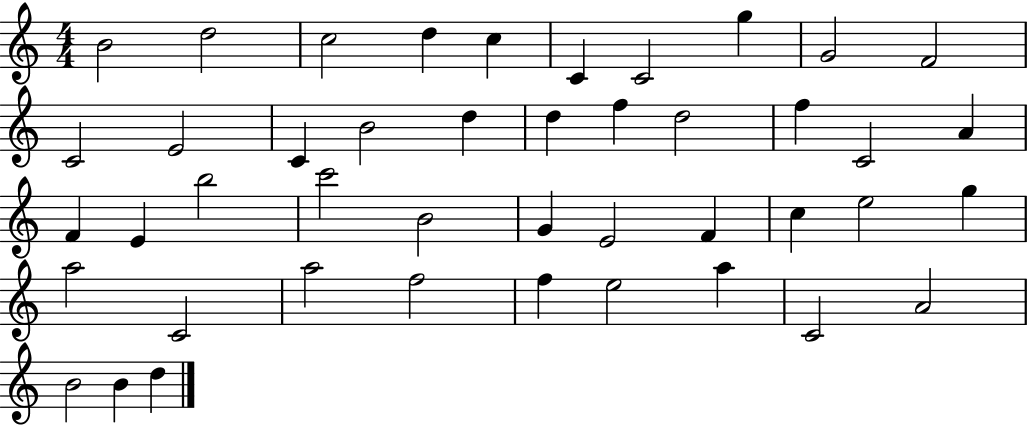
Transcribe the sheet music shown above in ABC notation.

X:1
T:
M:4/4
L:1/8
K:C
B4 d4 | c4 d2 c2 | C2 C4 g2 | G4 F4 |
C4 E4 | C2 B4 d2 | d2 f2 d4 | f2 C4 A2 |
F2 E2 b4 | c'4 B4 | G2 E4 F2 | c2 e4 g2 |
a4 C4 | a4 f4 | f2 e4 a2 | C4 A4 |
B4 B2 d2 |]